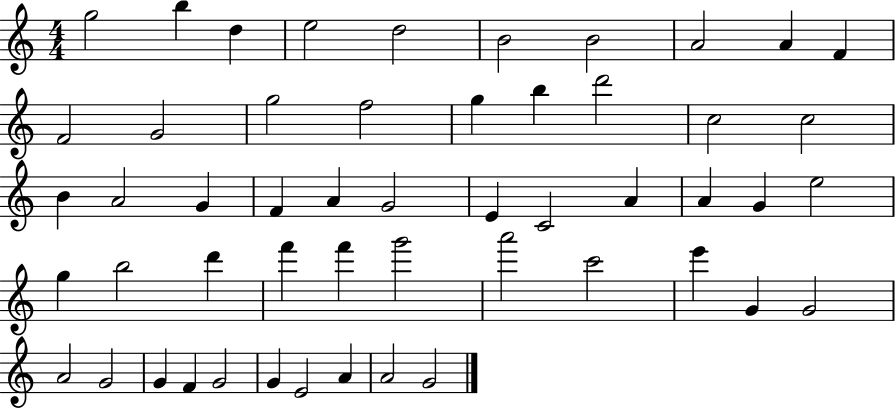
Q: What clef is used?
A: treble